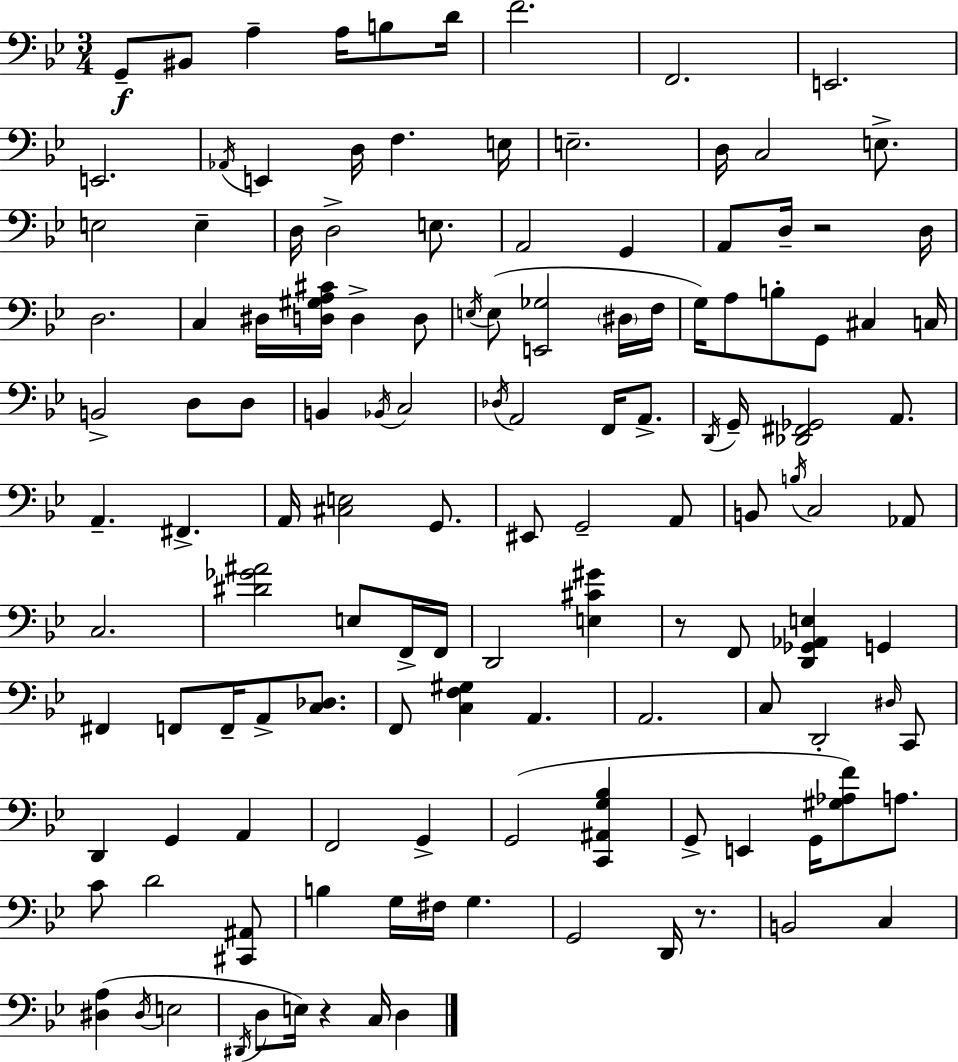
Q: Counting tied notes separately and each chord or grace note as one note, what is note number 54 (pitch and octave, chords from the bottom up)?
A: A2